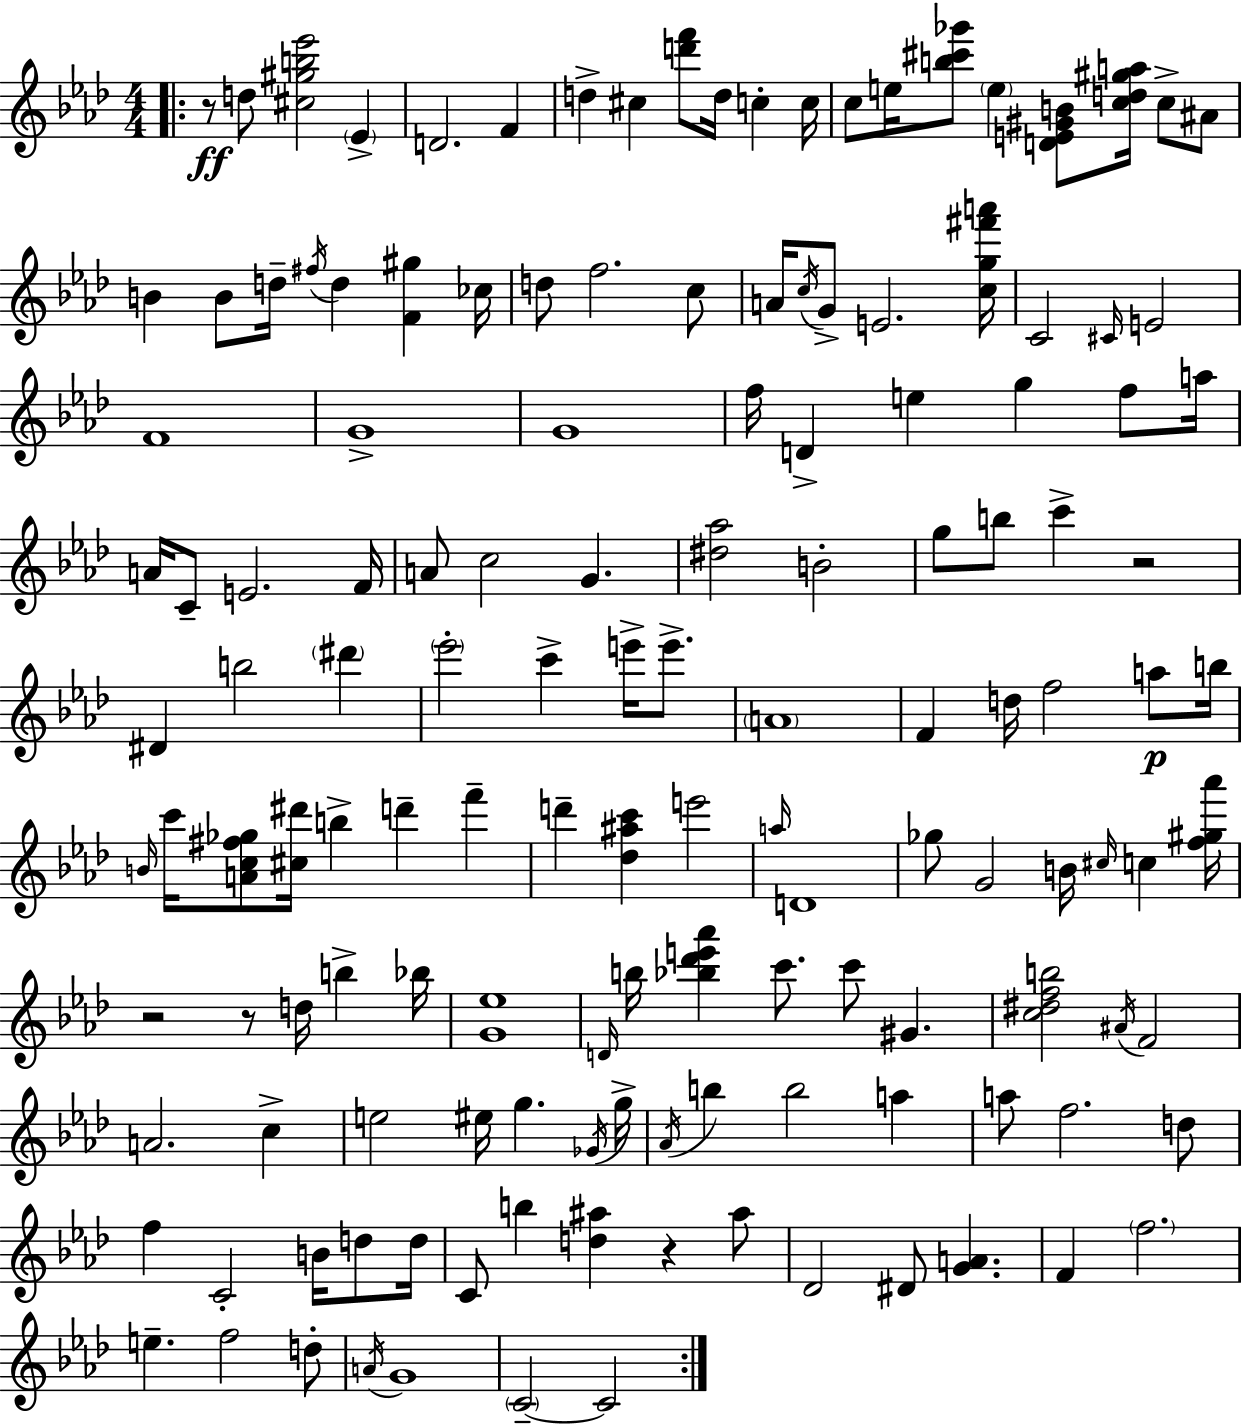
{
  \clef treble
  \numericTimeSignature
  \time 4/4
  \key aes \major
  \repeat volta 2 { \bar ".|:" r8\ff d''8 <cis'' gis'' b'' ees'''>2 \parenthesize ees'4-> | d'2. f'4 | d''4-> cis''4 <d''' f'''>8 d''16 c''4-. c''16 | c''8 e''16 <b'' cis''' ges'''>8 \parenthesize e''4 <d' e' gis' b'>8 <c'' d'' gis'' a''>16 c''8-> ais'8 | \break b'4 b'8 d''16-- \acciaccatura { fis''16 } d''4 <f' gis''>4 ces''16 | d''8 f''2. c''8 | a'16 \acciaccatura { c''16 } g'8-> e'2. <c'' g'' fis''' a'''>16 | c'2 \grace { cis'16 } e'2 | \break f'1 | g'1-> | g'1 | f''16 d'4-> e''4 g''4 f''8 a''16 | \break a'16 c'8-- e'2. f'16 | a'8 c''2 g'4. | <dis'' aes''>2 b'2-. | g''8 b''8 c'''4-> r2 | \break dis'4 b''2 \parenthesize dis'''4 | \parenthesize ees'''2-. c'''4-> e'''16-> e'''8.-> | \parenthesize a'1 | f'4 d''16 f''2 a''8\p b''16 | \break \grace { b'16 } c'''16 <a' c'' fis'' ges''>8 <cis'' dis'''>16 b''4-> d'''4-- f'''4-- | d'''4-- <des'' ais'' c'''>4 e'''2 | \grace { a''16 } d'1 | ges''8 g'2 b'16 \grace { cis''16 } c''4 <f'' gis'' aes'''>16 | \break r2 r8 d''16 b''4-> bes''16 | <g' ees''>1 | \grace { d'16 } b''16 <bes'' des''' e''' aes'''>4 c'''8. c'''8 gis'4. | <c'' dis'' f'' b''>2 \acciaccatura { ais'16 } f'2 | \break a'2. c''4-> | e''2 eis''16 g''4. \acciaccatura { ges'16 } g''16-> | \acciaccatura { aes'16 } b''4 b''2 a''4 | a''8 f''2. d''8 | \break f''4 c'2-. b'16 d''8 d''16 | c'8 b''4 <d'' ais''>4 r4 ais''8 | des'2 dis'8 <g' a'>4. | f'4 \parenthesize f''2. | \break e''4.-- f''2 d''8-. | \acciaccatura { a'16 } g'1 | \parenthesize c'2--~ c'2 | }
}